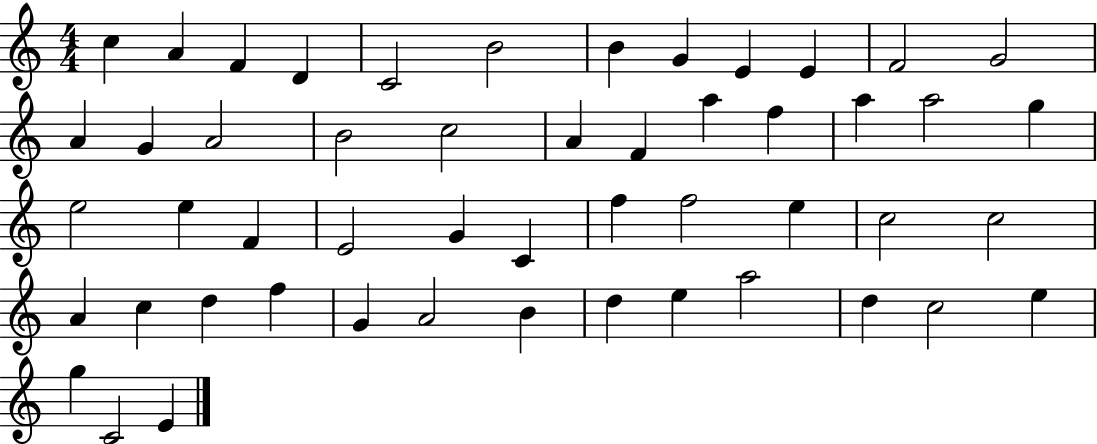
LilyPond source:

{
  \clef treble
  \numericTimeSignature
  \time 4/4
  \key c \major
  c''4 a'4 f'4 d'4 | c'2 b'2 | b'4 g'4 e'4 e'4 | f'2 g'2 | \break a'4 g'4 a'2 | b'2 c''2 | a'4 f'4 a''4 f''4 | a''4 a''2 g''4 | \break e''2 e''4 f'4 | e'2 g'4 c'4 | f''4 f''2 e''4 | c''2 c''2 | \break a'4 c''4 d''4 f''4 | g'4 a'2 b'4 | d''4 e''4 a''2 | d''4 c''2 e''4 | \break g''4 c'2 e'4 | \bar "|."
}